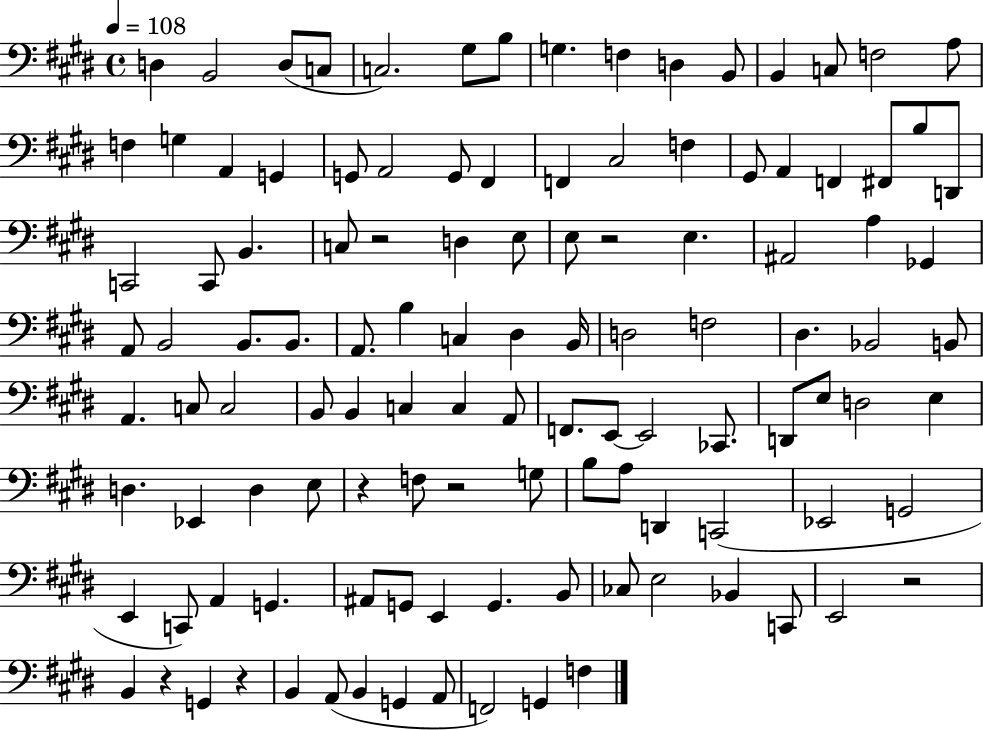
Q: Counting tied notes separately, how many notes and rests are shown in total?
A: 116